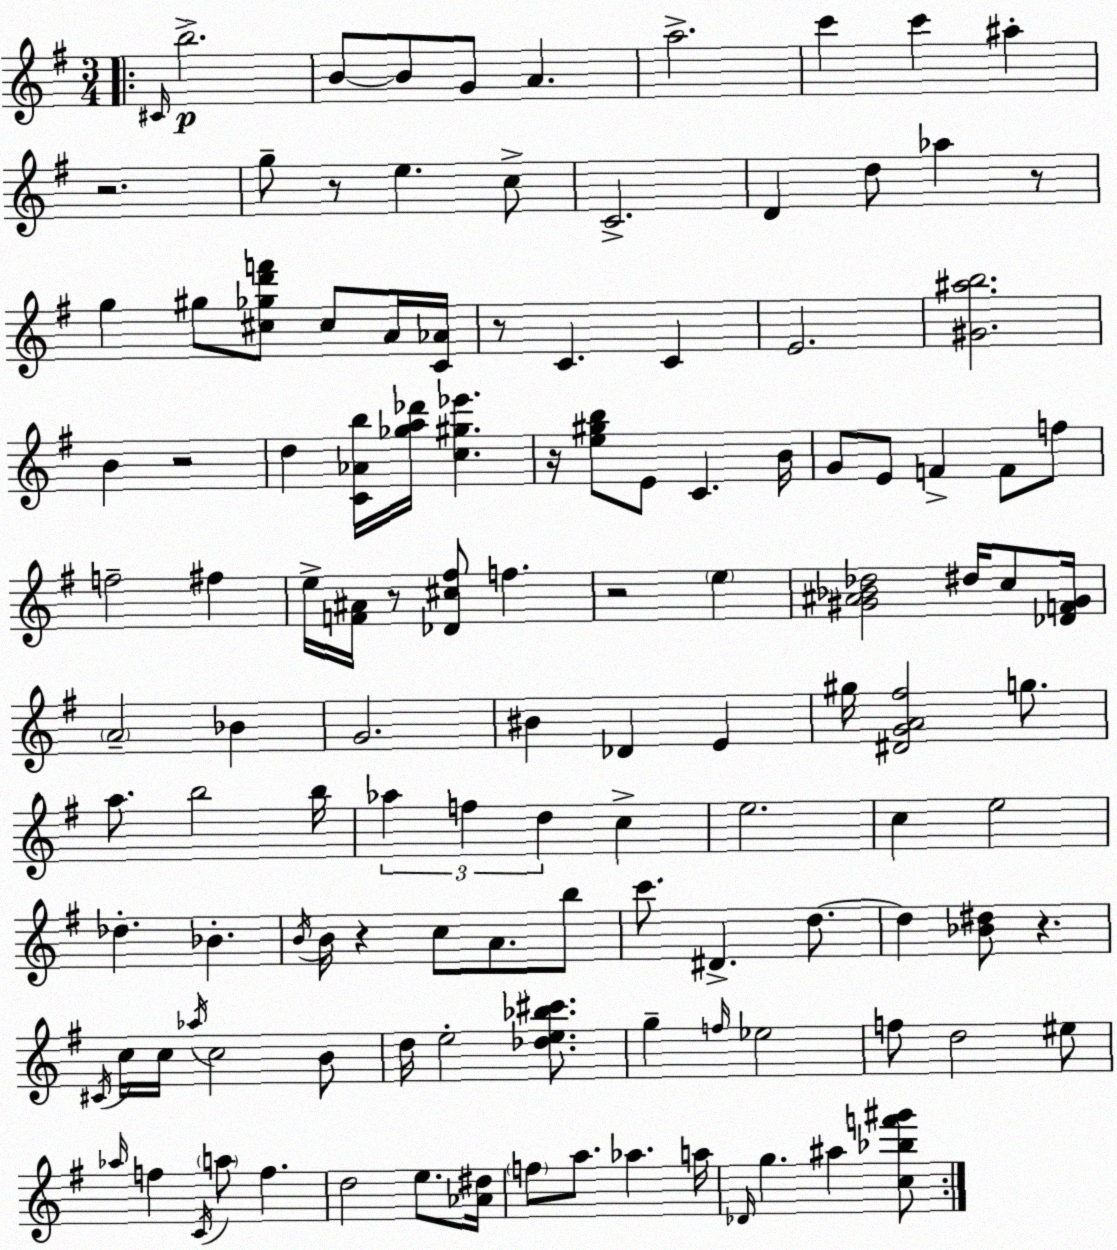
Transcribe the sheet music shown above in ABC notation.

X:1
T:
M:3/4
L:1/8
K:G
|: {^C/2} !p!!accent!b6 | B- B G A3 | !accent!a6 | c'2 c'2 .^a2 |
z6 | !tenuto!g z e3 !accent!c | !accent!C6 | D2 d _a2 z |
g2 ^g [^c_gd'=f'] ^c A/2 [=C_A]/2 | z C3 C2 | E6 | [^G^ab]6 |
B2 z4 | d2 [C_Ab]/2 [_g=a_d']/2 [c^g_e']3 | z/2 [e^gb] E C3 B/2 | G E !accent!=F2 =F =f |
!tenuto!=f4 ^f2 | !accent!e/2 [=F^A]/2 z [_D^c^f] =f3 | z4 e2 | [^G^A_B_d]4 ^d/2 c [_D=F^G]/2 |
!tenuto!A4 _B2 | G6 | ^B2 _D2 E2 | ^g/2 [^D=GAf]4 =g3/2 |
a3/2 b4 b/2 | (3_a2 =f2 d2 !accent!c2 | e6 | c2 e4 |
._d3 ._B3 | {/B/2} B/2 z2 c A3/2 b | c'3/2 !accent!^D3 =d3/2- | d2 [_B^d] z3 |
{/^C/2} =c/2 =c/2 {/_a/2} =c4 B | d/2 .e4 [_de_b^c']3/2 | !tenuto!g2 {=f/2} _e4 | =f d4 ^e |
{_a/2} =f2 {/C/2} =a =f3 | d4 e3/2 [_A^d]/2 | =f a3/2 _a3 =a/2 | {_D/2} g3 ^a2 [c_b=f'^g'] :|